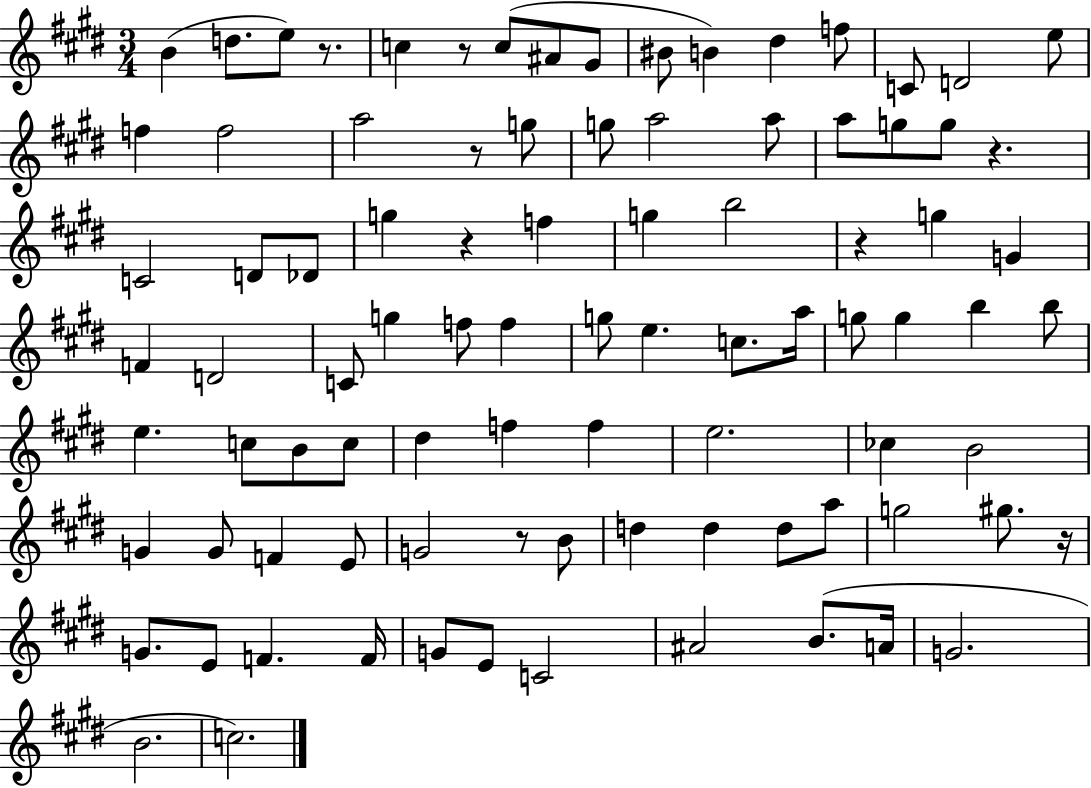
B4/q D5/e. E5/e R/e. C5/q R/e C5/e A#4/e G#4/e B#4/e B4/q D#5/q F5/e C4/e D4/h E5/e F5/q F5/h A5/h R/e G5/e G5/e A5/h A5/e A5/e G5/e G5/e R/q. C4/h D4/e Db4/e G5/q R/q F5/q G5/q B5/h R/q G5/q G4/q F4/q D4/h C4/e G5/q F5/e F5/q G5/e E5/q. C5/e. A5/s G5/e G5/q B5/q B5/e E5/q. C5/e B4/e C5/e D#5/q F5/q F5/q E5/h. Cb5/q B4/h G4/q G4/e F4/q E4/e G4/h R/e B4/e D5/q D5/q D5/e A5/e G5/h G#5/e. R/s G4/e. E4/e F4/q. F4/s G4/e E4/e C4/h A#4/h B4/e. A4/s G4/h. B4/h. C5/h.